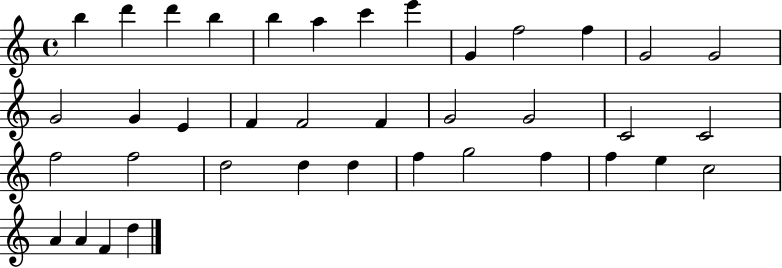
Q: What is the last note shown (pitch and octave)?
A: D5